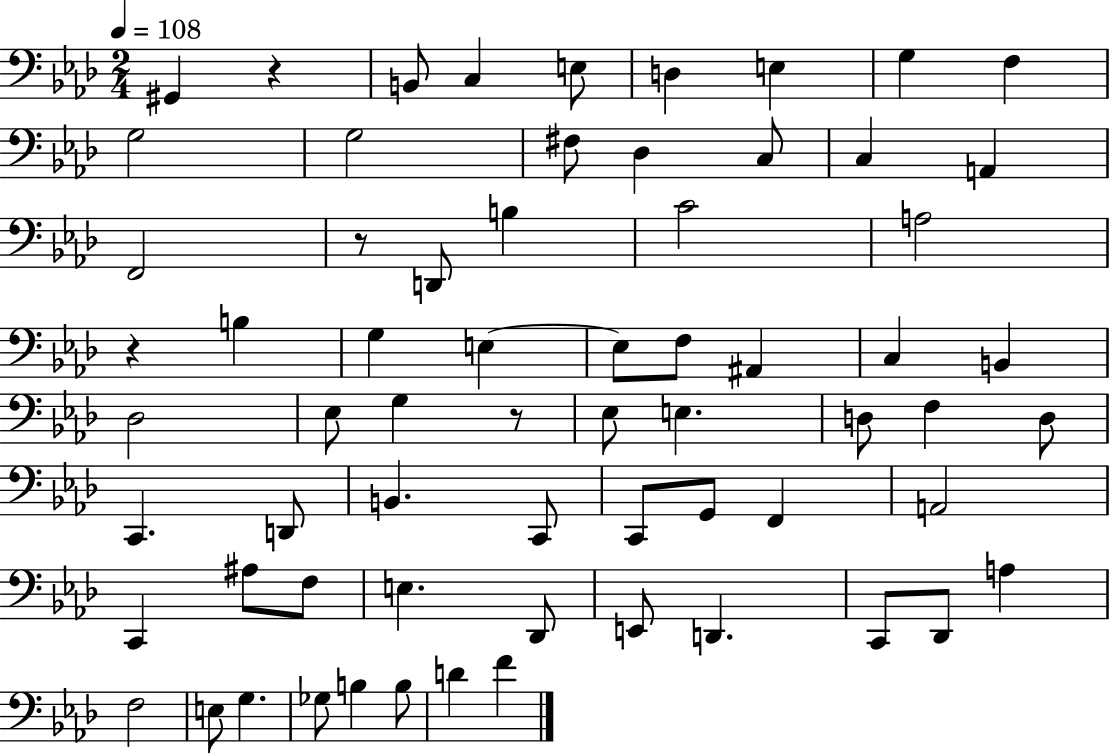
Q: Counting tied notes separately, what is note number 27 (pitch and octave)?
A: C3